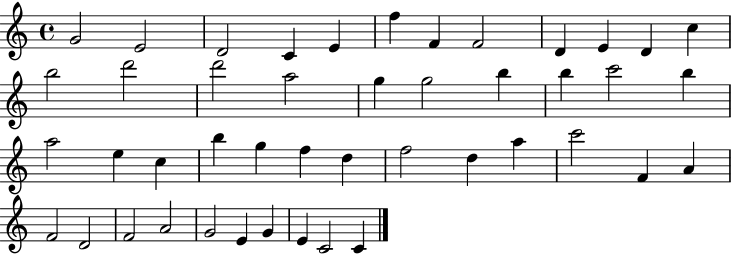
{
  \clef treble
  \time 4/4
  \defaultTimeSignature
  \key c \major
  g'2 e'2 | d'2 c'4 e'4 | f''4 f'4 f'2 | d'4 e'4 d'4 c''4 | \break b''2 d'''2 | d'''2 a''2 | g''4 g''2 b''4 | b''4 c'''2 b''4 | \break a''2 e''4 c''4 | b''4 g''4 f''4 d''4 | f''2 d''4 a''4 | c'''2 f'4 a'4 | \break f'2 d'2 | f'2 a'2 | g'2 e'4 g'4 | e'4 c'2 c'4 | \break \bar "|."
}